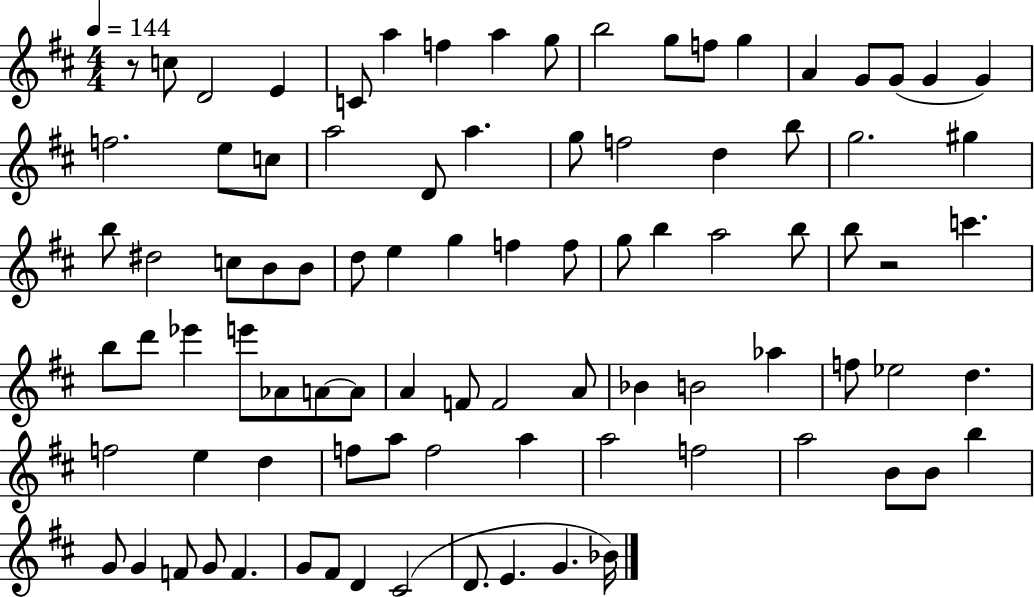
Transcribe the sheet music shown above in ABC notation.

X:1
T:
M:4/4
L:1/8
Q:1/4=144
K:D
z =c D4 E2 | =C a2 =f2 a2 g | b4 g =f g2 | A2 G (G G2 G2) |
=f6 e =c | a4 D a3 | g =f4 d2 b | g6 ^g2 |
b ^d4 =c B B | d e2 g2 =f2 =f | g b2 a4 b | b z4 =c'3 |
b d' _e'2 =e' _A =A- =A | A2 =F =F4 A | _B2 =B4 _a2 | =f _e4 d3 |
=f4 e2 d2 | =f a =f4 a2 | a4 =f4 | a4 B B b2 |
G G2 =F G =F3 | G F D2 (C4 | D3/2 E3 G3 _B/2) |]